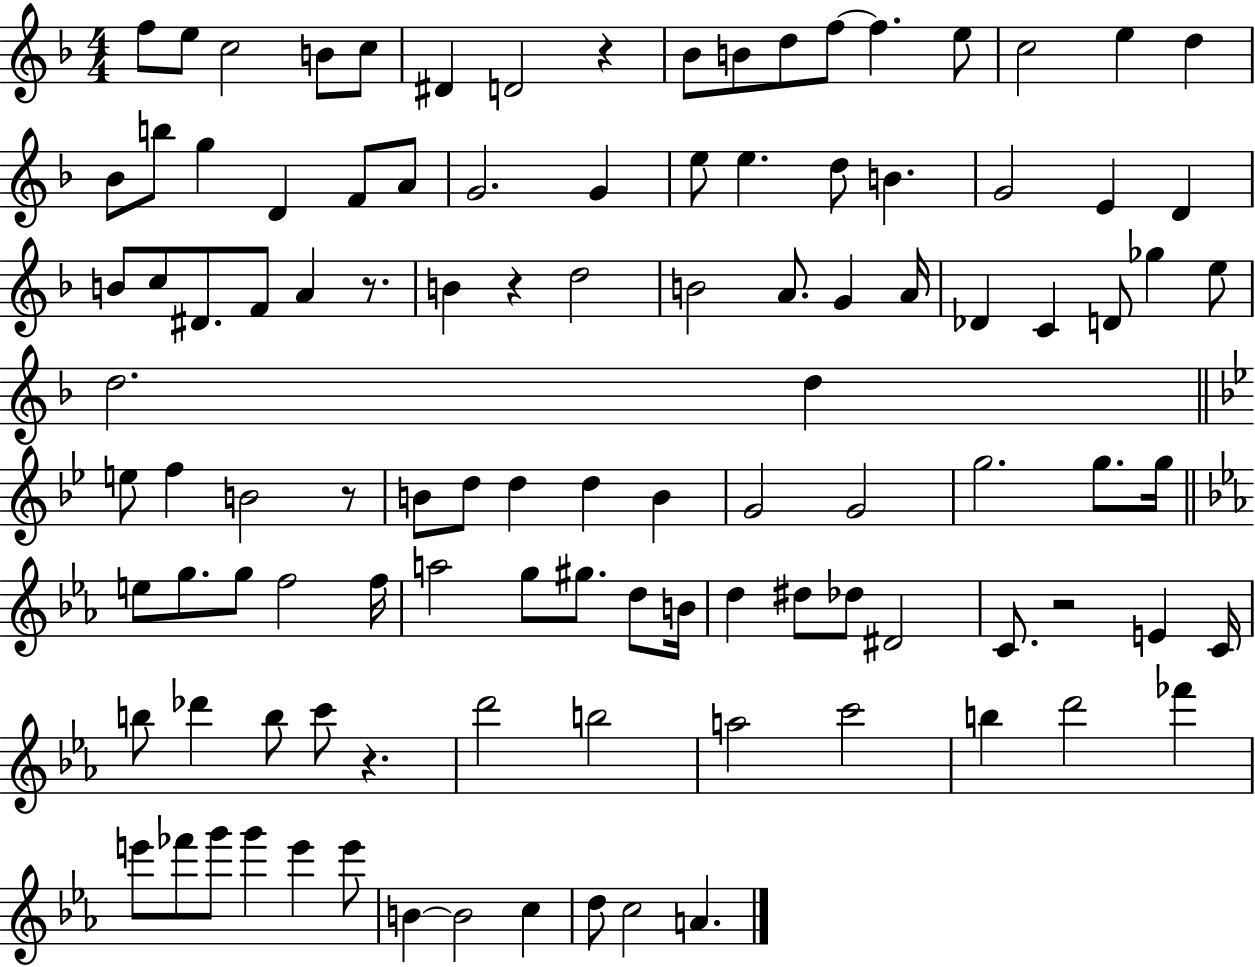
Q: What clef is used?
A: treble